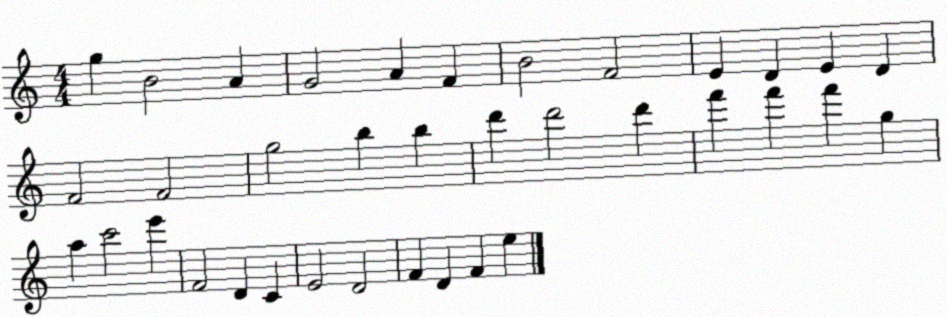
X:1
T:
M:4/4
L:1/8
K:C
g2 B4 A2 | G4 A2 F2 | B4 F4 | E2 D2 E2 D2 |
F4 F4 | g4 b2 b2 | d'2 d'4 d'2 | f'2 f'2 f'2 g2 |
a2 c'4 e'2 | F4 D2 C2 | E4 D4 | F2 D2 F2 e2 |]